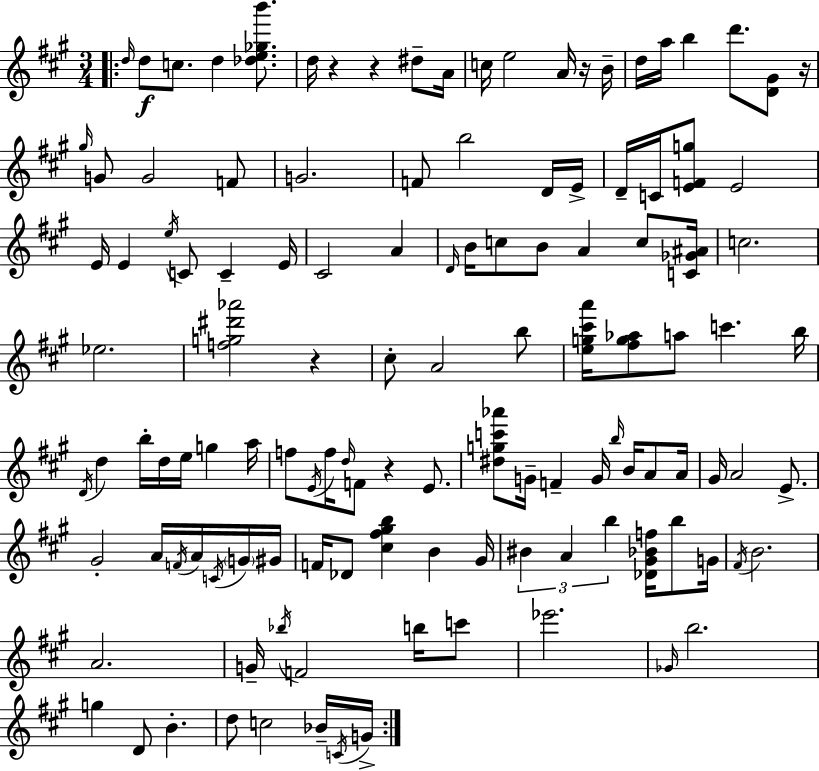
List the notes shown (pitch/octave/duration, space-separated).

{D5/s} D5/e C5/e. D5/q [Db5,E5,Gb5,B6]/e. D5/s R/q R/q D#5/e A4/s C5/s E5/h A4/s R/s B4/s D5/s A5/s B5/q D6/e. [D4,G#4]/e R/s {G#5/s} G4/e G4/h F4/e G4/h. F4/e B5/h D4/s E4/s D4/s C4/s [E4,F4,G5]/e E4/h E4/s E4/q {E5/s} C4/e C4/q E4/s C#4/h A4/q {D4/s} B4/s C5/e B4/e A4/q C5/e [C4,Gb4,A#4]/s C5/h. Eb5/h. [F5,G5,D#6,Ab6]/h R/q C#5/e A4/h B5/e [E5,G5,C#6,A6]/s [F#5,G5,Ab5]/e A5/e C6/q. B5/s {D4/s} D5/q B5/s D5/s E5/s G5/q A5/s F5/e {E4/s} F5/s {D5/s} F4/e R/q E4/e. [D#5,G5,C6,Ab6]/e G4/s F4/q G4/s {B5/s} B4/s A4/e A4/s G#4/s A4/h E4/e. G#4/h A4/s {F4/s} A4/s {C4/s} G4/s G#4/s F4/s Db4/e [C#5,F#5,G#5,B5]/q B4/q G#4/s 3(B#4/q A4/q B5/q) [Db4,G#4,Bb4,F5]/s B5/e G4/s {F#4/s} B4/h. A4/h. G4/s {Bb5/s} F4/h B5/s C6/e Eb6/h. {Gb4/s} B5/h. G5/q D4/e B4/q. D5/e C5/h Bb4/s {C4/s} G4/s